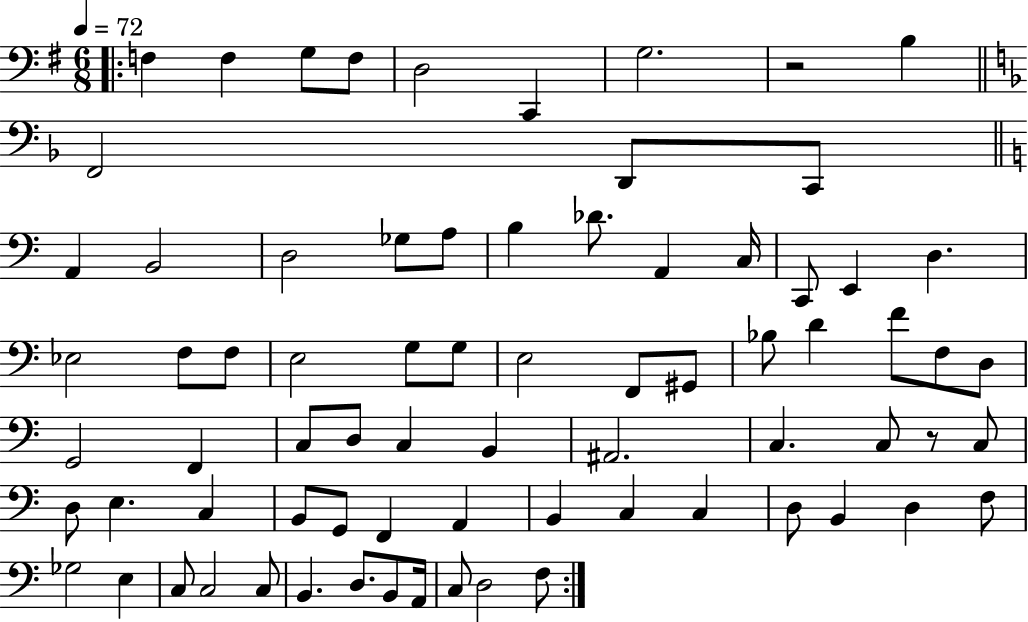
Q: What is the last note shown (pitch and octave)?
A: F3